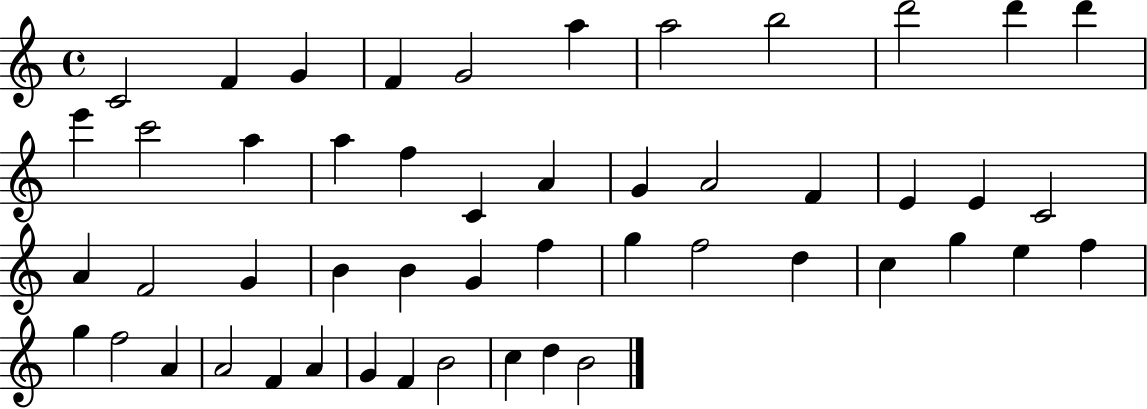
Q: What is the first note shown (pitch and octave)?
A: C4